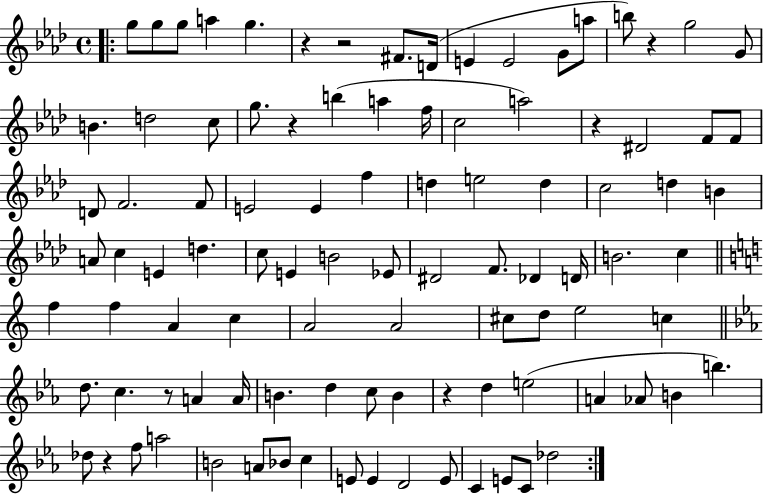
G5/e G5/e G5/e A5/q G5/q. R/q R/h F#4/e. D4/s E4/q E4/h G4/e A5/e B5/e R/q G5/h G4/e B4/q. D5/h C5/e G5/e. R/q B5/q A5/q F5/s C5/h A5/h R/q D#4/h F4/e F4/e D4/e F4/h. F4/e E4/h E4/q F5/q D5/q E5/h D5/q C5/h D5/q B4/q A4/e C5/q E4/q D5/q. C5/e E4/q B4/h Eb4/e D#4/h F4/e. Db4/q D4/s B4/h. C5/q F5/q F5/q A4/q C5/q A4/h A4/h C#5/e D5/e E5/h C5/q D5/e. C5/q. R/e A4/q A4/s B4/q. D5/q C5/e B4/q R/q D5/q E5/h A4/q Ab4/e B4/q B5/q. Db5/e R/q F5/e A5/h B4/h A4/e Bb4/e C5/q E4/e E4/q D4/h E4/e C4/q E4/e C4/e Db5/h